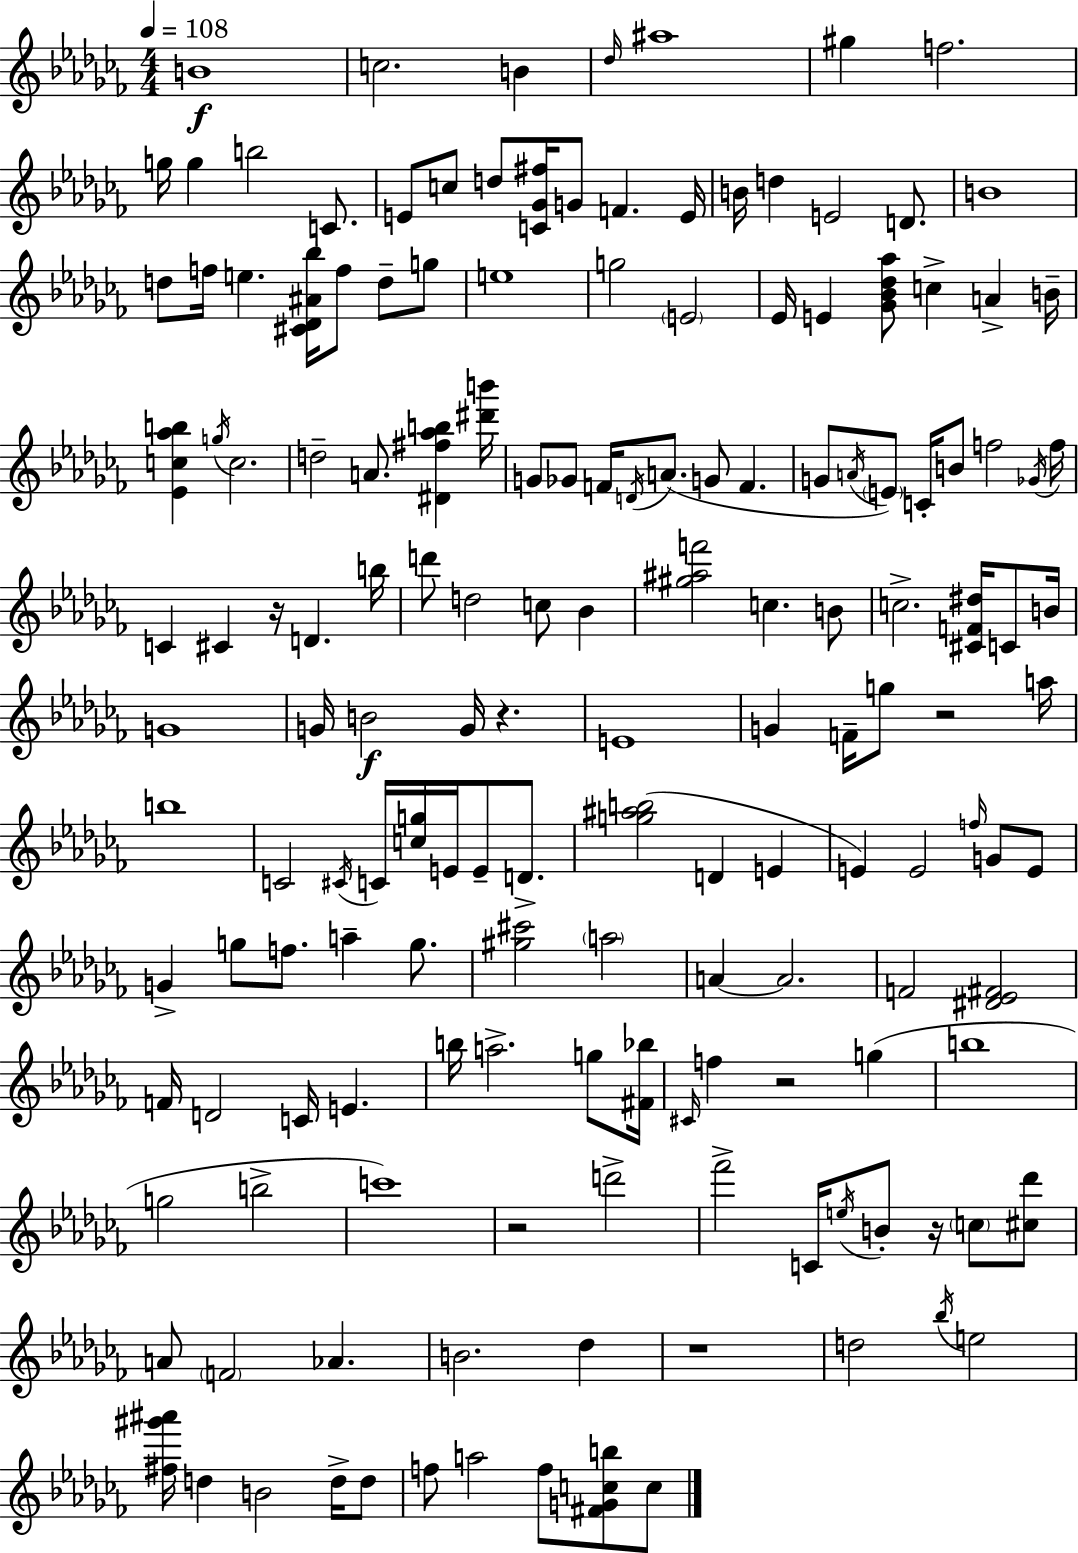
{
  \clef treble
  \numericTimeSignature
  \time 4/4
  \key aes \minor
  \tempo 4 = 108
  b'1\f | c''2. b'4 | \grace { des''16 } ais''1 | gis''4 f''2. | \break g''16 g''4 b''2 c'8. | e'8 c''8 d''8 <c' ges' fis''>16 g'8 f'4. e'16 | b'16 d''4 e'2 d'8. | b'1 | \break d''8 f''16 e''4. <cis' des' ais' bes''>16 f''8 d''8-- g''8 | e''1 | g''2 \parenthesize e'2 | ees'16 e'4 <ges' bes' des'' aes''>8 c''4-> a'4-> b'16-- | \break <ees' c'' aes'' b''>4 \acciaccatura { g''16 } c''2. | d''2-- a'8. <dis' fis'' aes'' b''>4 <dis''' b'''>16 | g'8 ges'8 f'16 \acciaccatura { d'16 } a'8.( g'8 f'4. | g'8 \acciaccatura { a'16 }) \parenthesize e'8 c'16-. b'8 f''2 \acciaccatura { ges'16 } f''16 | \break c'4 cis'4 r16 d'4. b''16 | d'''8 d''2 c''8 bes'4 | <gis'' ais'' f'''>2 c''4. b'8 | c''2.-> <cis' f' dis''>16 c'8 b'16 | \break g'1 | g'16 b'2\f g'16 r4. | e'1 | g'4 f'16-- g''8 r2 a''16 | \break b''1 | c'2 \acciaccatura { cis'16 } c'16 <c'' g''>16 e'16 e'8-- d'8.-> | <g'' ais'' b''>2( d'4 e'4 | e'4) e'2 \grace { f''16 } g'8 e'8 | \break g'4-> g''8 f''8. a''4-- g''8. | <gis'' cis'''>2 \parenthesize a''2 | a'4~ a'2. | f'2 <dis' ees' fis'>2 | \break f'16 d'2 c'16 e'4. | b''16 a''2.-> g''8 <fis' bes''>16 | \grace { cis'16 } f''4 r2 g''4( | b''1 | \break g''2 b''2-> | c'''1) | r2 d'''2-> | fes'''2-> c'16 \acciaccatura { e''16 } b'8-. r16 \parenthesize c''8 <cis'' des'''>8 | \break a'8 \parenthesize f'2 aes'4. | b'2. des''4 | r1 | d''2 \acciaccatura { bes''16 } e''2 | \break <fis'' gis''' ais'''>16 d''4 b'2 d''16-> d''8 | f''8 a''2 f''8 <fis' g' c'' b''>8 c''8 | \bar "|."
}